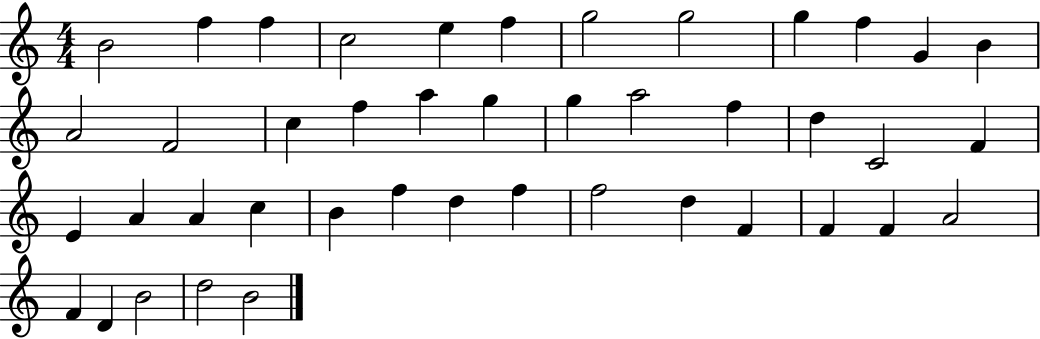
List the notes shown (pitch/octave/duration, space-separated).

B4/h F5/q F5/q C5/h E5/q F5/q G5/h G5/h G5/q F5/q G4/q B4/q A4/h F4/h C5/q F5/q A5/q G5/q G5/q A5/h F5/q D5/q C4/h F4/q E4/q A4/q A4/q C5/q B4/q F5/q D5/q F5/q F5/h D5/q F4/q F4/q F4/q A4/h F4/q D4/q B4/h D5/h B4/h